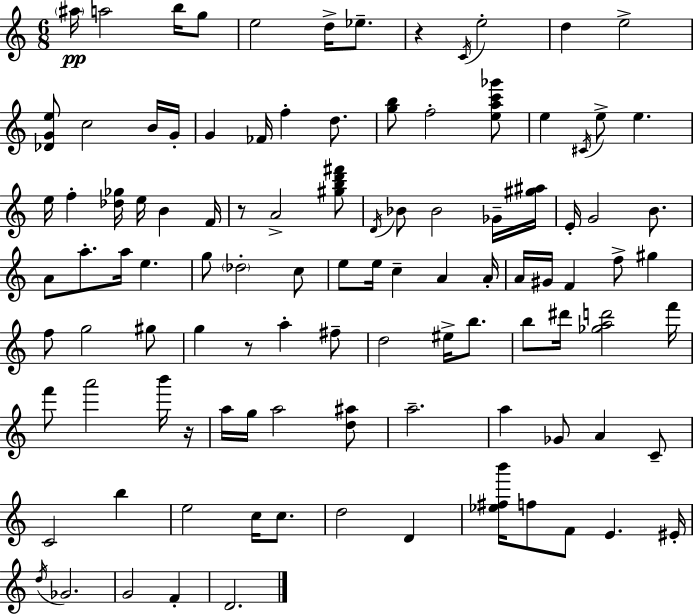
X:1
T:
M:6/8
L:1/8
K:Am
!pp!^a/2 =a4 b/2 g | e4 !accent!d/2 !tenuto!_e3/2 | z2 {/C/2} .e4 | d2 !accent!e4 |
[_DGe] c4 B/2 .G/2 | G2 _F/2 .=f2 d3/2 | [gb] .f4 [eac'_g'] | e2 {/^C/2} !accent!e e3 |
e/2 .f2 [_d_g]/2 e/2 B2 F/2 | z !accent!A4 [^gbd'^f'] | {/D/2} _B _B4 !tenuto!_G/2 [^g^a]/2 | .E/2 G4 B3/2 |
A .a3/2 a/2 e3 | g ._d4 c | e e/2 !tenuto!c2 A2 .A/2 | A/2 ^G/2 F2 !accent!f ^g2 |
f g4 ^g | g2 z .a2 !tenuto!^f | d4 !accent!^e/2 b3/2 | b ^d'/2 [_ga=d']4 f'/2 |
f' a'4 b'/2 z/2 | a/2 g/2 a4 [d^a] | !tenuto!a6 | a2 _G A2 !tenuto!C |
C4 b2 | e4 c/2 c3/2 | d4 D2 | [_e^fb']/2 =f =F =E3 .^E/2 |
{/d/2} _G6 | G4 .F2 | D6 |]